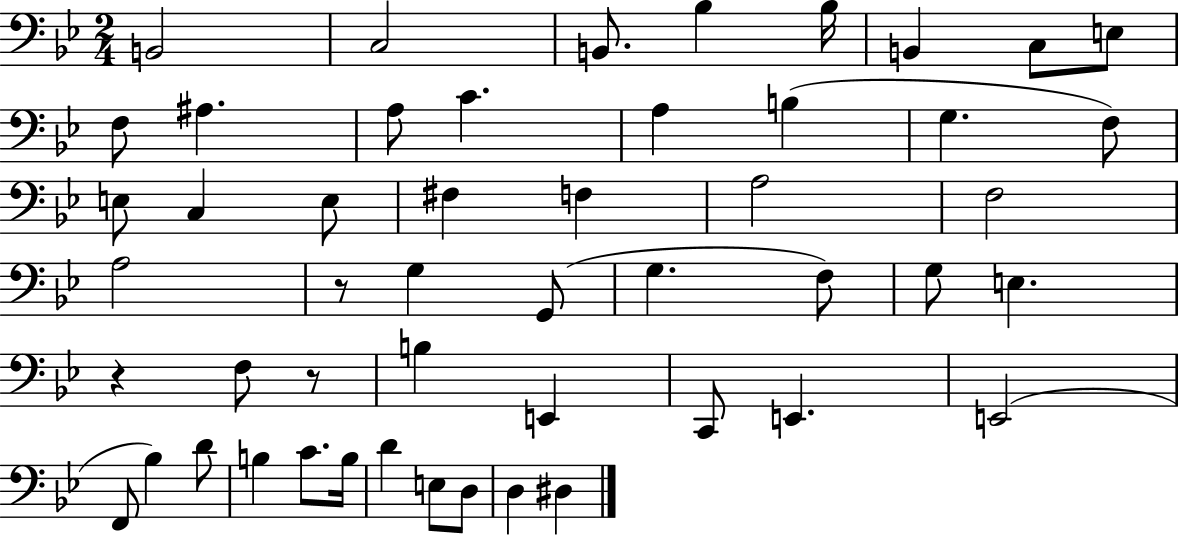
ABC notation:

X:1
T:
M:2/4
L:1/8
K:Bb clef=bass
=B,,4 | C,4 | =B,,3/2 _B,2 _B,/2 | =B,,2 C, =E, |
F, ^A,3 | A, C3 | A,2 (=B,2 | G,3 F,) |
=E, C,2 =E, | ^F,2 =F,2 | A,4 | F,4 |
A,4 | z G,2 (G,, | G,3 F,) | G, =E,3 |
z2 F, z | =B,2 =E,,2 | C,, =E,,3 | (=E,,4 |
F,, B,2) D | =B,2 C3/2 =B,/2 | D2 =E, D, | D,2 ^D,2 |]